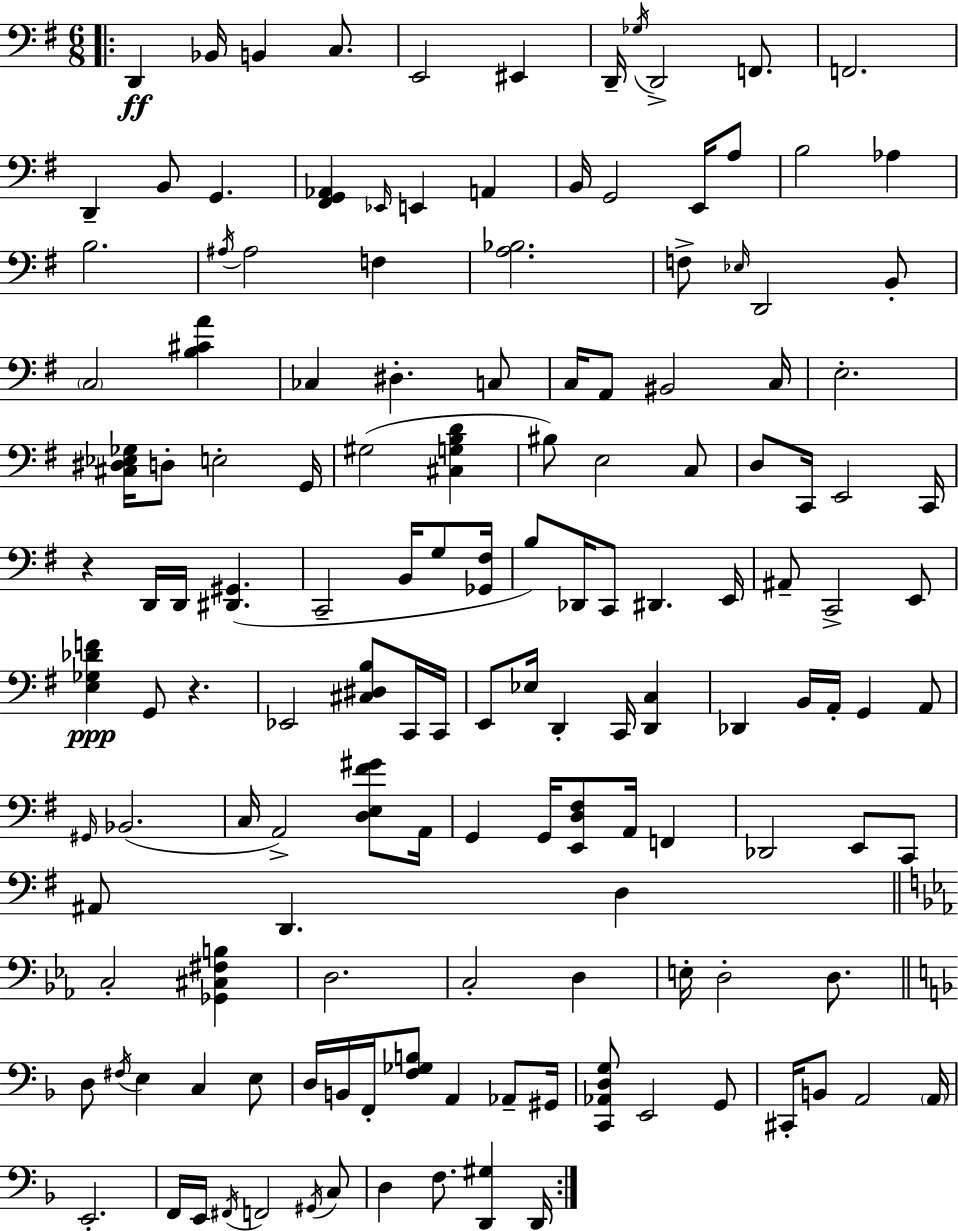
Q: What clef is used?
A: bass